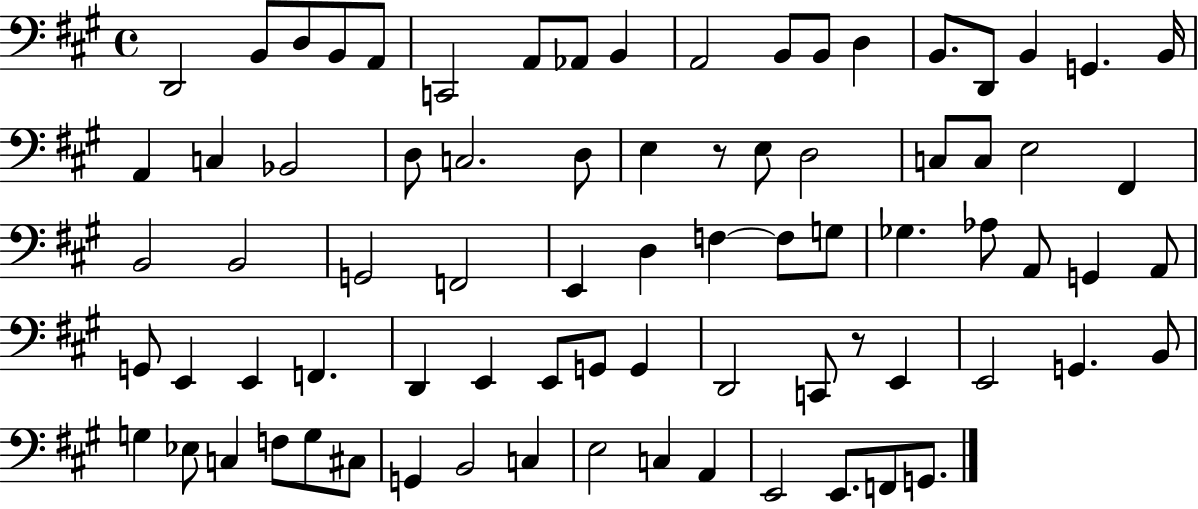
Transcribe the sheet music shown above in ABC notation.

X:1
T:
M:C
L:1/8
K:A clef=bass
D,,4 B,, D, B,, A,, | =C,,4 A,, _A,, B,,2 | A,,4 B,, B,, D,2 | B,,3/2 D,, B,,2 =G,,3 B,,/2 |
A,,2 =C,2 _B,,4 | D, =C,6 D, | E,2 z E, D,4 | =C, =C, E,4 F,,2 |
B,,4 B,,4 | =G,,4 =F,,4 | E,,2 D,2 =F,2- =F, =G, | _G,3 _A, =A,, =G,,2 =A,, |
=G,, E,,2 E,,2 =F,,3 | D,,2 E,,2 E,, =G,, =G,,2 | D,,4 =C,, z E,,2 | E,,4 =G,,3 B,, |
=G,2 _E, =C,2 =F, =G, ^C, | =G,,2 B,,4 =C,2 | E,4 =C,2 A,,2 | E,,4 E,,3/2 =F,, =G,,3/2 |]